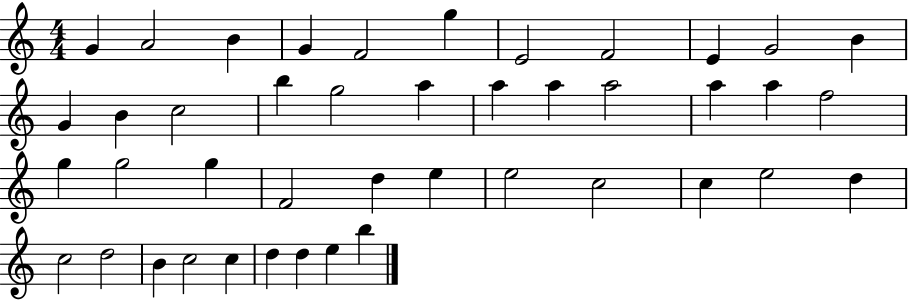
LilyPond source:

{
  \clef treble
  \numericTimeSignature
  \time 4/4
  \key c \major
  g'4 a'2 b'4 | g'4 f'2 g''4 | e'2 f'2 | e'4 g'2 b'4 | \break g'4 b'4 c''2 | b''4 g''2 a''4 | a''4 a''4 a''2 | a''4 a''4 f''2 | \break g''4 g''2 g''4 | f'2 d''4 e''4 | e''2 c''2 | c''4 e''2 d''4 | \break c''2 d''2 | b'4 c''2 c''4 | d''4 d''4 e''4 b''4 | \bar "|."
}